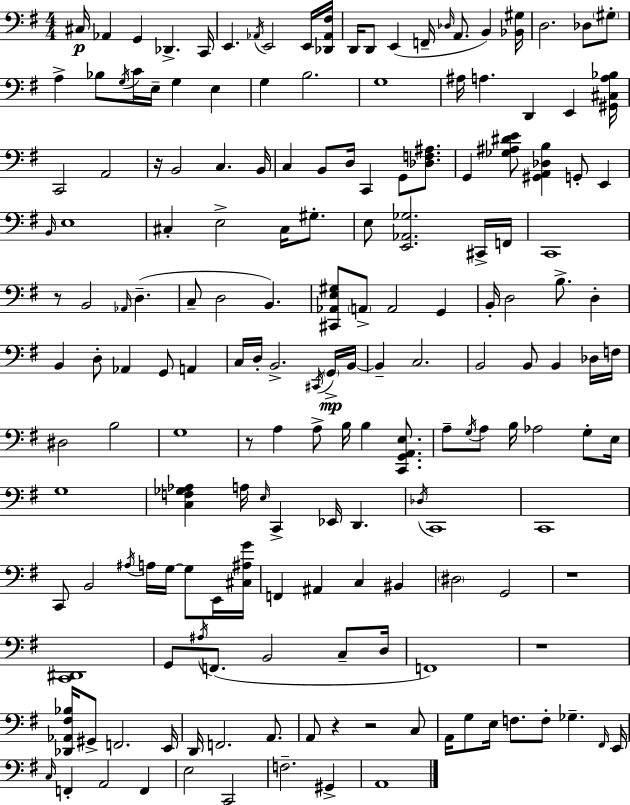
X:1
T:
M:4/4
L:1/8
K:G clef=bass
!p!^C,/2 _A,,2 G,,2 !accent!_D,,3 =C,,/2 | E,,3 {/_A,,/2} E,,4 E,,/2 [_D,,_A,,F,]/2 | D,,/2 D,, (E,,2 !tenuto!=F,,/2 {_D,/2} A,,3/2 B,,2) [_B,,^G,]/2 | D,6 _D, .^G, |
!accent!A,2 _B, {/G,/2} C/2 !tenuto!E,/2 G,2 E,2 | G,2 B,6 | G,8 | ^A,/2 =A,3 D,,2 E,,2 [^G,,^C,=A,_B,]/2 |
C,,4 A,,4 | z/2 B,,4 C,3 B,,/2 | C,2 B,, D,/2 C,,2 G,, [_D,=F,^A,]3/2 | G,,2 [_G,^A,^DE] [^G,,=A,,_D,B,]2 .=G,, E,,2 |
{B,,/2} E,8 | .^C,2 !accent!E,4 ^C,/2 .^G,3/2 | E, [E,,_A,,_G,]6 !accent!^C,,/2 =F,,/2 | C,,8 |
z B,,4 {_A,,/2} (!tenuto!D,3 | !tenuto!C, D,4 B,,3) | [^C,,_A,,E,^G,] !accent!=A,, =A,,4 =G,,2 | .B,,/2 D,4 !accent!B,3/2 .D,2 |
B,,2 .D, _A,,2 G,, =A,,2 | C,/2 .D,/2 !accent!B,,6 {/^C,,/2} !mp!!accent!G,,/2 B,,/2- | !tenuto!B,,2 C,6 | B,,4 B,, B,,2 _D,/2 =F,/2 |
^D,4 B,4 | G,8 | z A,2 !accent!A, B,/2 B,2 [C,,G,,A,,E,]3/2 | !tenuto!A, {/G,/2} A, B,/2 _A,4 .G, E,/2 |
G,8 | [C,=F,_G,_A,]2 =A,/2 {E,/2} !accent!C,,2 _E,,/2 D,,3 | {/_D,/2} C,,8 | C,,8 |
C,, B,,4 {/^A,/2} =A,/2 G,/2- G, E,,/2 [^C,^A,G]/2 | =F,,2 ^A,,2 C,2 ^B,,2 | ^D,4 G,,4 | z8 |
[C,,^D,,]8 | G,, {/^A,/2} (=F,,3/2 B,,4 !tenuto!C, D,/2 | =F,,8) | z8 |
[_D,,_A,,F,_B,]/2 !accent!^G,, =F,,6 E,,/2 | D,,/2 =F,,6 A,,3/2 | A,, z2 z4 C, | A,,/2 G, E,/2 =F,3/2 .=F, !tenuto!_G,3 {^F,,/2} E,,/2 |
{C,/2} .=F,,2 A,,4 =F,,2 | E,4 C,,4 | !tenuto!=F,6 !accent!^G,,2 | A,,8 |]